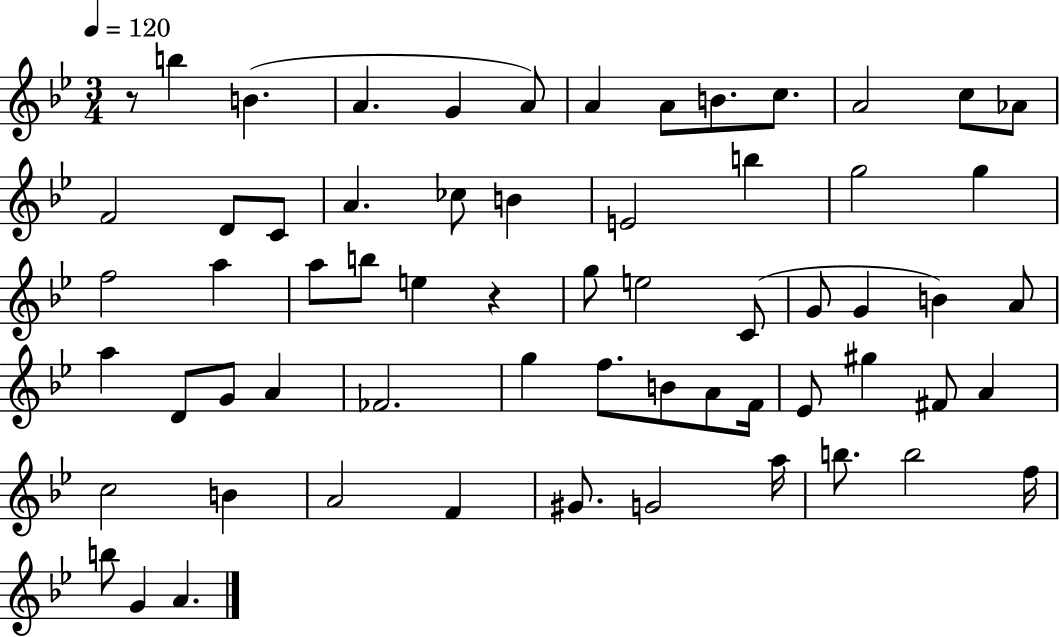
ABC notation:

X:1
T:
M:3/4
L:1/8
Q:1/4=120
K:Bb
z =b2 (=B3 | A3 G2 A) | A2 A =B3/2 c3/2 | A4 c _A |
F4 D C | A3 _c =B2 | =E4 =b2 | g4 g2 |
f4 a2 | a =b =e2 z2 | g =e4 (C | G G2 =B2) A |
a2 D G A2 | _F6 | g2 f3/2 =B A F/2 | E ^g2 ^F A2 |
c4 =B2 | A4 F2 | ^G3/2 =G4 a/2 | =b3/2 =b4 f/2 |
=b G2 A3 |]